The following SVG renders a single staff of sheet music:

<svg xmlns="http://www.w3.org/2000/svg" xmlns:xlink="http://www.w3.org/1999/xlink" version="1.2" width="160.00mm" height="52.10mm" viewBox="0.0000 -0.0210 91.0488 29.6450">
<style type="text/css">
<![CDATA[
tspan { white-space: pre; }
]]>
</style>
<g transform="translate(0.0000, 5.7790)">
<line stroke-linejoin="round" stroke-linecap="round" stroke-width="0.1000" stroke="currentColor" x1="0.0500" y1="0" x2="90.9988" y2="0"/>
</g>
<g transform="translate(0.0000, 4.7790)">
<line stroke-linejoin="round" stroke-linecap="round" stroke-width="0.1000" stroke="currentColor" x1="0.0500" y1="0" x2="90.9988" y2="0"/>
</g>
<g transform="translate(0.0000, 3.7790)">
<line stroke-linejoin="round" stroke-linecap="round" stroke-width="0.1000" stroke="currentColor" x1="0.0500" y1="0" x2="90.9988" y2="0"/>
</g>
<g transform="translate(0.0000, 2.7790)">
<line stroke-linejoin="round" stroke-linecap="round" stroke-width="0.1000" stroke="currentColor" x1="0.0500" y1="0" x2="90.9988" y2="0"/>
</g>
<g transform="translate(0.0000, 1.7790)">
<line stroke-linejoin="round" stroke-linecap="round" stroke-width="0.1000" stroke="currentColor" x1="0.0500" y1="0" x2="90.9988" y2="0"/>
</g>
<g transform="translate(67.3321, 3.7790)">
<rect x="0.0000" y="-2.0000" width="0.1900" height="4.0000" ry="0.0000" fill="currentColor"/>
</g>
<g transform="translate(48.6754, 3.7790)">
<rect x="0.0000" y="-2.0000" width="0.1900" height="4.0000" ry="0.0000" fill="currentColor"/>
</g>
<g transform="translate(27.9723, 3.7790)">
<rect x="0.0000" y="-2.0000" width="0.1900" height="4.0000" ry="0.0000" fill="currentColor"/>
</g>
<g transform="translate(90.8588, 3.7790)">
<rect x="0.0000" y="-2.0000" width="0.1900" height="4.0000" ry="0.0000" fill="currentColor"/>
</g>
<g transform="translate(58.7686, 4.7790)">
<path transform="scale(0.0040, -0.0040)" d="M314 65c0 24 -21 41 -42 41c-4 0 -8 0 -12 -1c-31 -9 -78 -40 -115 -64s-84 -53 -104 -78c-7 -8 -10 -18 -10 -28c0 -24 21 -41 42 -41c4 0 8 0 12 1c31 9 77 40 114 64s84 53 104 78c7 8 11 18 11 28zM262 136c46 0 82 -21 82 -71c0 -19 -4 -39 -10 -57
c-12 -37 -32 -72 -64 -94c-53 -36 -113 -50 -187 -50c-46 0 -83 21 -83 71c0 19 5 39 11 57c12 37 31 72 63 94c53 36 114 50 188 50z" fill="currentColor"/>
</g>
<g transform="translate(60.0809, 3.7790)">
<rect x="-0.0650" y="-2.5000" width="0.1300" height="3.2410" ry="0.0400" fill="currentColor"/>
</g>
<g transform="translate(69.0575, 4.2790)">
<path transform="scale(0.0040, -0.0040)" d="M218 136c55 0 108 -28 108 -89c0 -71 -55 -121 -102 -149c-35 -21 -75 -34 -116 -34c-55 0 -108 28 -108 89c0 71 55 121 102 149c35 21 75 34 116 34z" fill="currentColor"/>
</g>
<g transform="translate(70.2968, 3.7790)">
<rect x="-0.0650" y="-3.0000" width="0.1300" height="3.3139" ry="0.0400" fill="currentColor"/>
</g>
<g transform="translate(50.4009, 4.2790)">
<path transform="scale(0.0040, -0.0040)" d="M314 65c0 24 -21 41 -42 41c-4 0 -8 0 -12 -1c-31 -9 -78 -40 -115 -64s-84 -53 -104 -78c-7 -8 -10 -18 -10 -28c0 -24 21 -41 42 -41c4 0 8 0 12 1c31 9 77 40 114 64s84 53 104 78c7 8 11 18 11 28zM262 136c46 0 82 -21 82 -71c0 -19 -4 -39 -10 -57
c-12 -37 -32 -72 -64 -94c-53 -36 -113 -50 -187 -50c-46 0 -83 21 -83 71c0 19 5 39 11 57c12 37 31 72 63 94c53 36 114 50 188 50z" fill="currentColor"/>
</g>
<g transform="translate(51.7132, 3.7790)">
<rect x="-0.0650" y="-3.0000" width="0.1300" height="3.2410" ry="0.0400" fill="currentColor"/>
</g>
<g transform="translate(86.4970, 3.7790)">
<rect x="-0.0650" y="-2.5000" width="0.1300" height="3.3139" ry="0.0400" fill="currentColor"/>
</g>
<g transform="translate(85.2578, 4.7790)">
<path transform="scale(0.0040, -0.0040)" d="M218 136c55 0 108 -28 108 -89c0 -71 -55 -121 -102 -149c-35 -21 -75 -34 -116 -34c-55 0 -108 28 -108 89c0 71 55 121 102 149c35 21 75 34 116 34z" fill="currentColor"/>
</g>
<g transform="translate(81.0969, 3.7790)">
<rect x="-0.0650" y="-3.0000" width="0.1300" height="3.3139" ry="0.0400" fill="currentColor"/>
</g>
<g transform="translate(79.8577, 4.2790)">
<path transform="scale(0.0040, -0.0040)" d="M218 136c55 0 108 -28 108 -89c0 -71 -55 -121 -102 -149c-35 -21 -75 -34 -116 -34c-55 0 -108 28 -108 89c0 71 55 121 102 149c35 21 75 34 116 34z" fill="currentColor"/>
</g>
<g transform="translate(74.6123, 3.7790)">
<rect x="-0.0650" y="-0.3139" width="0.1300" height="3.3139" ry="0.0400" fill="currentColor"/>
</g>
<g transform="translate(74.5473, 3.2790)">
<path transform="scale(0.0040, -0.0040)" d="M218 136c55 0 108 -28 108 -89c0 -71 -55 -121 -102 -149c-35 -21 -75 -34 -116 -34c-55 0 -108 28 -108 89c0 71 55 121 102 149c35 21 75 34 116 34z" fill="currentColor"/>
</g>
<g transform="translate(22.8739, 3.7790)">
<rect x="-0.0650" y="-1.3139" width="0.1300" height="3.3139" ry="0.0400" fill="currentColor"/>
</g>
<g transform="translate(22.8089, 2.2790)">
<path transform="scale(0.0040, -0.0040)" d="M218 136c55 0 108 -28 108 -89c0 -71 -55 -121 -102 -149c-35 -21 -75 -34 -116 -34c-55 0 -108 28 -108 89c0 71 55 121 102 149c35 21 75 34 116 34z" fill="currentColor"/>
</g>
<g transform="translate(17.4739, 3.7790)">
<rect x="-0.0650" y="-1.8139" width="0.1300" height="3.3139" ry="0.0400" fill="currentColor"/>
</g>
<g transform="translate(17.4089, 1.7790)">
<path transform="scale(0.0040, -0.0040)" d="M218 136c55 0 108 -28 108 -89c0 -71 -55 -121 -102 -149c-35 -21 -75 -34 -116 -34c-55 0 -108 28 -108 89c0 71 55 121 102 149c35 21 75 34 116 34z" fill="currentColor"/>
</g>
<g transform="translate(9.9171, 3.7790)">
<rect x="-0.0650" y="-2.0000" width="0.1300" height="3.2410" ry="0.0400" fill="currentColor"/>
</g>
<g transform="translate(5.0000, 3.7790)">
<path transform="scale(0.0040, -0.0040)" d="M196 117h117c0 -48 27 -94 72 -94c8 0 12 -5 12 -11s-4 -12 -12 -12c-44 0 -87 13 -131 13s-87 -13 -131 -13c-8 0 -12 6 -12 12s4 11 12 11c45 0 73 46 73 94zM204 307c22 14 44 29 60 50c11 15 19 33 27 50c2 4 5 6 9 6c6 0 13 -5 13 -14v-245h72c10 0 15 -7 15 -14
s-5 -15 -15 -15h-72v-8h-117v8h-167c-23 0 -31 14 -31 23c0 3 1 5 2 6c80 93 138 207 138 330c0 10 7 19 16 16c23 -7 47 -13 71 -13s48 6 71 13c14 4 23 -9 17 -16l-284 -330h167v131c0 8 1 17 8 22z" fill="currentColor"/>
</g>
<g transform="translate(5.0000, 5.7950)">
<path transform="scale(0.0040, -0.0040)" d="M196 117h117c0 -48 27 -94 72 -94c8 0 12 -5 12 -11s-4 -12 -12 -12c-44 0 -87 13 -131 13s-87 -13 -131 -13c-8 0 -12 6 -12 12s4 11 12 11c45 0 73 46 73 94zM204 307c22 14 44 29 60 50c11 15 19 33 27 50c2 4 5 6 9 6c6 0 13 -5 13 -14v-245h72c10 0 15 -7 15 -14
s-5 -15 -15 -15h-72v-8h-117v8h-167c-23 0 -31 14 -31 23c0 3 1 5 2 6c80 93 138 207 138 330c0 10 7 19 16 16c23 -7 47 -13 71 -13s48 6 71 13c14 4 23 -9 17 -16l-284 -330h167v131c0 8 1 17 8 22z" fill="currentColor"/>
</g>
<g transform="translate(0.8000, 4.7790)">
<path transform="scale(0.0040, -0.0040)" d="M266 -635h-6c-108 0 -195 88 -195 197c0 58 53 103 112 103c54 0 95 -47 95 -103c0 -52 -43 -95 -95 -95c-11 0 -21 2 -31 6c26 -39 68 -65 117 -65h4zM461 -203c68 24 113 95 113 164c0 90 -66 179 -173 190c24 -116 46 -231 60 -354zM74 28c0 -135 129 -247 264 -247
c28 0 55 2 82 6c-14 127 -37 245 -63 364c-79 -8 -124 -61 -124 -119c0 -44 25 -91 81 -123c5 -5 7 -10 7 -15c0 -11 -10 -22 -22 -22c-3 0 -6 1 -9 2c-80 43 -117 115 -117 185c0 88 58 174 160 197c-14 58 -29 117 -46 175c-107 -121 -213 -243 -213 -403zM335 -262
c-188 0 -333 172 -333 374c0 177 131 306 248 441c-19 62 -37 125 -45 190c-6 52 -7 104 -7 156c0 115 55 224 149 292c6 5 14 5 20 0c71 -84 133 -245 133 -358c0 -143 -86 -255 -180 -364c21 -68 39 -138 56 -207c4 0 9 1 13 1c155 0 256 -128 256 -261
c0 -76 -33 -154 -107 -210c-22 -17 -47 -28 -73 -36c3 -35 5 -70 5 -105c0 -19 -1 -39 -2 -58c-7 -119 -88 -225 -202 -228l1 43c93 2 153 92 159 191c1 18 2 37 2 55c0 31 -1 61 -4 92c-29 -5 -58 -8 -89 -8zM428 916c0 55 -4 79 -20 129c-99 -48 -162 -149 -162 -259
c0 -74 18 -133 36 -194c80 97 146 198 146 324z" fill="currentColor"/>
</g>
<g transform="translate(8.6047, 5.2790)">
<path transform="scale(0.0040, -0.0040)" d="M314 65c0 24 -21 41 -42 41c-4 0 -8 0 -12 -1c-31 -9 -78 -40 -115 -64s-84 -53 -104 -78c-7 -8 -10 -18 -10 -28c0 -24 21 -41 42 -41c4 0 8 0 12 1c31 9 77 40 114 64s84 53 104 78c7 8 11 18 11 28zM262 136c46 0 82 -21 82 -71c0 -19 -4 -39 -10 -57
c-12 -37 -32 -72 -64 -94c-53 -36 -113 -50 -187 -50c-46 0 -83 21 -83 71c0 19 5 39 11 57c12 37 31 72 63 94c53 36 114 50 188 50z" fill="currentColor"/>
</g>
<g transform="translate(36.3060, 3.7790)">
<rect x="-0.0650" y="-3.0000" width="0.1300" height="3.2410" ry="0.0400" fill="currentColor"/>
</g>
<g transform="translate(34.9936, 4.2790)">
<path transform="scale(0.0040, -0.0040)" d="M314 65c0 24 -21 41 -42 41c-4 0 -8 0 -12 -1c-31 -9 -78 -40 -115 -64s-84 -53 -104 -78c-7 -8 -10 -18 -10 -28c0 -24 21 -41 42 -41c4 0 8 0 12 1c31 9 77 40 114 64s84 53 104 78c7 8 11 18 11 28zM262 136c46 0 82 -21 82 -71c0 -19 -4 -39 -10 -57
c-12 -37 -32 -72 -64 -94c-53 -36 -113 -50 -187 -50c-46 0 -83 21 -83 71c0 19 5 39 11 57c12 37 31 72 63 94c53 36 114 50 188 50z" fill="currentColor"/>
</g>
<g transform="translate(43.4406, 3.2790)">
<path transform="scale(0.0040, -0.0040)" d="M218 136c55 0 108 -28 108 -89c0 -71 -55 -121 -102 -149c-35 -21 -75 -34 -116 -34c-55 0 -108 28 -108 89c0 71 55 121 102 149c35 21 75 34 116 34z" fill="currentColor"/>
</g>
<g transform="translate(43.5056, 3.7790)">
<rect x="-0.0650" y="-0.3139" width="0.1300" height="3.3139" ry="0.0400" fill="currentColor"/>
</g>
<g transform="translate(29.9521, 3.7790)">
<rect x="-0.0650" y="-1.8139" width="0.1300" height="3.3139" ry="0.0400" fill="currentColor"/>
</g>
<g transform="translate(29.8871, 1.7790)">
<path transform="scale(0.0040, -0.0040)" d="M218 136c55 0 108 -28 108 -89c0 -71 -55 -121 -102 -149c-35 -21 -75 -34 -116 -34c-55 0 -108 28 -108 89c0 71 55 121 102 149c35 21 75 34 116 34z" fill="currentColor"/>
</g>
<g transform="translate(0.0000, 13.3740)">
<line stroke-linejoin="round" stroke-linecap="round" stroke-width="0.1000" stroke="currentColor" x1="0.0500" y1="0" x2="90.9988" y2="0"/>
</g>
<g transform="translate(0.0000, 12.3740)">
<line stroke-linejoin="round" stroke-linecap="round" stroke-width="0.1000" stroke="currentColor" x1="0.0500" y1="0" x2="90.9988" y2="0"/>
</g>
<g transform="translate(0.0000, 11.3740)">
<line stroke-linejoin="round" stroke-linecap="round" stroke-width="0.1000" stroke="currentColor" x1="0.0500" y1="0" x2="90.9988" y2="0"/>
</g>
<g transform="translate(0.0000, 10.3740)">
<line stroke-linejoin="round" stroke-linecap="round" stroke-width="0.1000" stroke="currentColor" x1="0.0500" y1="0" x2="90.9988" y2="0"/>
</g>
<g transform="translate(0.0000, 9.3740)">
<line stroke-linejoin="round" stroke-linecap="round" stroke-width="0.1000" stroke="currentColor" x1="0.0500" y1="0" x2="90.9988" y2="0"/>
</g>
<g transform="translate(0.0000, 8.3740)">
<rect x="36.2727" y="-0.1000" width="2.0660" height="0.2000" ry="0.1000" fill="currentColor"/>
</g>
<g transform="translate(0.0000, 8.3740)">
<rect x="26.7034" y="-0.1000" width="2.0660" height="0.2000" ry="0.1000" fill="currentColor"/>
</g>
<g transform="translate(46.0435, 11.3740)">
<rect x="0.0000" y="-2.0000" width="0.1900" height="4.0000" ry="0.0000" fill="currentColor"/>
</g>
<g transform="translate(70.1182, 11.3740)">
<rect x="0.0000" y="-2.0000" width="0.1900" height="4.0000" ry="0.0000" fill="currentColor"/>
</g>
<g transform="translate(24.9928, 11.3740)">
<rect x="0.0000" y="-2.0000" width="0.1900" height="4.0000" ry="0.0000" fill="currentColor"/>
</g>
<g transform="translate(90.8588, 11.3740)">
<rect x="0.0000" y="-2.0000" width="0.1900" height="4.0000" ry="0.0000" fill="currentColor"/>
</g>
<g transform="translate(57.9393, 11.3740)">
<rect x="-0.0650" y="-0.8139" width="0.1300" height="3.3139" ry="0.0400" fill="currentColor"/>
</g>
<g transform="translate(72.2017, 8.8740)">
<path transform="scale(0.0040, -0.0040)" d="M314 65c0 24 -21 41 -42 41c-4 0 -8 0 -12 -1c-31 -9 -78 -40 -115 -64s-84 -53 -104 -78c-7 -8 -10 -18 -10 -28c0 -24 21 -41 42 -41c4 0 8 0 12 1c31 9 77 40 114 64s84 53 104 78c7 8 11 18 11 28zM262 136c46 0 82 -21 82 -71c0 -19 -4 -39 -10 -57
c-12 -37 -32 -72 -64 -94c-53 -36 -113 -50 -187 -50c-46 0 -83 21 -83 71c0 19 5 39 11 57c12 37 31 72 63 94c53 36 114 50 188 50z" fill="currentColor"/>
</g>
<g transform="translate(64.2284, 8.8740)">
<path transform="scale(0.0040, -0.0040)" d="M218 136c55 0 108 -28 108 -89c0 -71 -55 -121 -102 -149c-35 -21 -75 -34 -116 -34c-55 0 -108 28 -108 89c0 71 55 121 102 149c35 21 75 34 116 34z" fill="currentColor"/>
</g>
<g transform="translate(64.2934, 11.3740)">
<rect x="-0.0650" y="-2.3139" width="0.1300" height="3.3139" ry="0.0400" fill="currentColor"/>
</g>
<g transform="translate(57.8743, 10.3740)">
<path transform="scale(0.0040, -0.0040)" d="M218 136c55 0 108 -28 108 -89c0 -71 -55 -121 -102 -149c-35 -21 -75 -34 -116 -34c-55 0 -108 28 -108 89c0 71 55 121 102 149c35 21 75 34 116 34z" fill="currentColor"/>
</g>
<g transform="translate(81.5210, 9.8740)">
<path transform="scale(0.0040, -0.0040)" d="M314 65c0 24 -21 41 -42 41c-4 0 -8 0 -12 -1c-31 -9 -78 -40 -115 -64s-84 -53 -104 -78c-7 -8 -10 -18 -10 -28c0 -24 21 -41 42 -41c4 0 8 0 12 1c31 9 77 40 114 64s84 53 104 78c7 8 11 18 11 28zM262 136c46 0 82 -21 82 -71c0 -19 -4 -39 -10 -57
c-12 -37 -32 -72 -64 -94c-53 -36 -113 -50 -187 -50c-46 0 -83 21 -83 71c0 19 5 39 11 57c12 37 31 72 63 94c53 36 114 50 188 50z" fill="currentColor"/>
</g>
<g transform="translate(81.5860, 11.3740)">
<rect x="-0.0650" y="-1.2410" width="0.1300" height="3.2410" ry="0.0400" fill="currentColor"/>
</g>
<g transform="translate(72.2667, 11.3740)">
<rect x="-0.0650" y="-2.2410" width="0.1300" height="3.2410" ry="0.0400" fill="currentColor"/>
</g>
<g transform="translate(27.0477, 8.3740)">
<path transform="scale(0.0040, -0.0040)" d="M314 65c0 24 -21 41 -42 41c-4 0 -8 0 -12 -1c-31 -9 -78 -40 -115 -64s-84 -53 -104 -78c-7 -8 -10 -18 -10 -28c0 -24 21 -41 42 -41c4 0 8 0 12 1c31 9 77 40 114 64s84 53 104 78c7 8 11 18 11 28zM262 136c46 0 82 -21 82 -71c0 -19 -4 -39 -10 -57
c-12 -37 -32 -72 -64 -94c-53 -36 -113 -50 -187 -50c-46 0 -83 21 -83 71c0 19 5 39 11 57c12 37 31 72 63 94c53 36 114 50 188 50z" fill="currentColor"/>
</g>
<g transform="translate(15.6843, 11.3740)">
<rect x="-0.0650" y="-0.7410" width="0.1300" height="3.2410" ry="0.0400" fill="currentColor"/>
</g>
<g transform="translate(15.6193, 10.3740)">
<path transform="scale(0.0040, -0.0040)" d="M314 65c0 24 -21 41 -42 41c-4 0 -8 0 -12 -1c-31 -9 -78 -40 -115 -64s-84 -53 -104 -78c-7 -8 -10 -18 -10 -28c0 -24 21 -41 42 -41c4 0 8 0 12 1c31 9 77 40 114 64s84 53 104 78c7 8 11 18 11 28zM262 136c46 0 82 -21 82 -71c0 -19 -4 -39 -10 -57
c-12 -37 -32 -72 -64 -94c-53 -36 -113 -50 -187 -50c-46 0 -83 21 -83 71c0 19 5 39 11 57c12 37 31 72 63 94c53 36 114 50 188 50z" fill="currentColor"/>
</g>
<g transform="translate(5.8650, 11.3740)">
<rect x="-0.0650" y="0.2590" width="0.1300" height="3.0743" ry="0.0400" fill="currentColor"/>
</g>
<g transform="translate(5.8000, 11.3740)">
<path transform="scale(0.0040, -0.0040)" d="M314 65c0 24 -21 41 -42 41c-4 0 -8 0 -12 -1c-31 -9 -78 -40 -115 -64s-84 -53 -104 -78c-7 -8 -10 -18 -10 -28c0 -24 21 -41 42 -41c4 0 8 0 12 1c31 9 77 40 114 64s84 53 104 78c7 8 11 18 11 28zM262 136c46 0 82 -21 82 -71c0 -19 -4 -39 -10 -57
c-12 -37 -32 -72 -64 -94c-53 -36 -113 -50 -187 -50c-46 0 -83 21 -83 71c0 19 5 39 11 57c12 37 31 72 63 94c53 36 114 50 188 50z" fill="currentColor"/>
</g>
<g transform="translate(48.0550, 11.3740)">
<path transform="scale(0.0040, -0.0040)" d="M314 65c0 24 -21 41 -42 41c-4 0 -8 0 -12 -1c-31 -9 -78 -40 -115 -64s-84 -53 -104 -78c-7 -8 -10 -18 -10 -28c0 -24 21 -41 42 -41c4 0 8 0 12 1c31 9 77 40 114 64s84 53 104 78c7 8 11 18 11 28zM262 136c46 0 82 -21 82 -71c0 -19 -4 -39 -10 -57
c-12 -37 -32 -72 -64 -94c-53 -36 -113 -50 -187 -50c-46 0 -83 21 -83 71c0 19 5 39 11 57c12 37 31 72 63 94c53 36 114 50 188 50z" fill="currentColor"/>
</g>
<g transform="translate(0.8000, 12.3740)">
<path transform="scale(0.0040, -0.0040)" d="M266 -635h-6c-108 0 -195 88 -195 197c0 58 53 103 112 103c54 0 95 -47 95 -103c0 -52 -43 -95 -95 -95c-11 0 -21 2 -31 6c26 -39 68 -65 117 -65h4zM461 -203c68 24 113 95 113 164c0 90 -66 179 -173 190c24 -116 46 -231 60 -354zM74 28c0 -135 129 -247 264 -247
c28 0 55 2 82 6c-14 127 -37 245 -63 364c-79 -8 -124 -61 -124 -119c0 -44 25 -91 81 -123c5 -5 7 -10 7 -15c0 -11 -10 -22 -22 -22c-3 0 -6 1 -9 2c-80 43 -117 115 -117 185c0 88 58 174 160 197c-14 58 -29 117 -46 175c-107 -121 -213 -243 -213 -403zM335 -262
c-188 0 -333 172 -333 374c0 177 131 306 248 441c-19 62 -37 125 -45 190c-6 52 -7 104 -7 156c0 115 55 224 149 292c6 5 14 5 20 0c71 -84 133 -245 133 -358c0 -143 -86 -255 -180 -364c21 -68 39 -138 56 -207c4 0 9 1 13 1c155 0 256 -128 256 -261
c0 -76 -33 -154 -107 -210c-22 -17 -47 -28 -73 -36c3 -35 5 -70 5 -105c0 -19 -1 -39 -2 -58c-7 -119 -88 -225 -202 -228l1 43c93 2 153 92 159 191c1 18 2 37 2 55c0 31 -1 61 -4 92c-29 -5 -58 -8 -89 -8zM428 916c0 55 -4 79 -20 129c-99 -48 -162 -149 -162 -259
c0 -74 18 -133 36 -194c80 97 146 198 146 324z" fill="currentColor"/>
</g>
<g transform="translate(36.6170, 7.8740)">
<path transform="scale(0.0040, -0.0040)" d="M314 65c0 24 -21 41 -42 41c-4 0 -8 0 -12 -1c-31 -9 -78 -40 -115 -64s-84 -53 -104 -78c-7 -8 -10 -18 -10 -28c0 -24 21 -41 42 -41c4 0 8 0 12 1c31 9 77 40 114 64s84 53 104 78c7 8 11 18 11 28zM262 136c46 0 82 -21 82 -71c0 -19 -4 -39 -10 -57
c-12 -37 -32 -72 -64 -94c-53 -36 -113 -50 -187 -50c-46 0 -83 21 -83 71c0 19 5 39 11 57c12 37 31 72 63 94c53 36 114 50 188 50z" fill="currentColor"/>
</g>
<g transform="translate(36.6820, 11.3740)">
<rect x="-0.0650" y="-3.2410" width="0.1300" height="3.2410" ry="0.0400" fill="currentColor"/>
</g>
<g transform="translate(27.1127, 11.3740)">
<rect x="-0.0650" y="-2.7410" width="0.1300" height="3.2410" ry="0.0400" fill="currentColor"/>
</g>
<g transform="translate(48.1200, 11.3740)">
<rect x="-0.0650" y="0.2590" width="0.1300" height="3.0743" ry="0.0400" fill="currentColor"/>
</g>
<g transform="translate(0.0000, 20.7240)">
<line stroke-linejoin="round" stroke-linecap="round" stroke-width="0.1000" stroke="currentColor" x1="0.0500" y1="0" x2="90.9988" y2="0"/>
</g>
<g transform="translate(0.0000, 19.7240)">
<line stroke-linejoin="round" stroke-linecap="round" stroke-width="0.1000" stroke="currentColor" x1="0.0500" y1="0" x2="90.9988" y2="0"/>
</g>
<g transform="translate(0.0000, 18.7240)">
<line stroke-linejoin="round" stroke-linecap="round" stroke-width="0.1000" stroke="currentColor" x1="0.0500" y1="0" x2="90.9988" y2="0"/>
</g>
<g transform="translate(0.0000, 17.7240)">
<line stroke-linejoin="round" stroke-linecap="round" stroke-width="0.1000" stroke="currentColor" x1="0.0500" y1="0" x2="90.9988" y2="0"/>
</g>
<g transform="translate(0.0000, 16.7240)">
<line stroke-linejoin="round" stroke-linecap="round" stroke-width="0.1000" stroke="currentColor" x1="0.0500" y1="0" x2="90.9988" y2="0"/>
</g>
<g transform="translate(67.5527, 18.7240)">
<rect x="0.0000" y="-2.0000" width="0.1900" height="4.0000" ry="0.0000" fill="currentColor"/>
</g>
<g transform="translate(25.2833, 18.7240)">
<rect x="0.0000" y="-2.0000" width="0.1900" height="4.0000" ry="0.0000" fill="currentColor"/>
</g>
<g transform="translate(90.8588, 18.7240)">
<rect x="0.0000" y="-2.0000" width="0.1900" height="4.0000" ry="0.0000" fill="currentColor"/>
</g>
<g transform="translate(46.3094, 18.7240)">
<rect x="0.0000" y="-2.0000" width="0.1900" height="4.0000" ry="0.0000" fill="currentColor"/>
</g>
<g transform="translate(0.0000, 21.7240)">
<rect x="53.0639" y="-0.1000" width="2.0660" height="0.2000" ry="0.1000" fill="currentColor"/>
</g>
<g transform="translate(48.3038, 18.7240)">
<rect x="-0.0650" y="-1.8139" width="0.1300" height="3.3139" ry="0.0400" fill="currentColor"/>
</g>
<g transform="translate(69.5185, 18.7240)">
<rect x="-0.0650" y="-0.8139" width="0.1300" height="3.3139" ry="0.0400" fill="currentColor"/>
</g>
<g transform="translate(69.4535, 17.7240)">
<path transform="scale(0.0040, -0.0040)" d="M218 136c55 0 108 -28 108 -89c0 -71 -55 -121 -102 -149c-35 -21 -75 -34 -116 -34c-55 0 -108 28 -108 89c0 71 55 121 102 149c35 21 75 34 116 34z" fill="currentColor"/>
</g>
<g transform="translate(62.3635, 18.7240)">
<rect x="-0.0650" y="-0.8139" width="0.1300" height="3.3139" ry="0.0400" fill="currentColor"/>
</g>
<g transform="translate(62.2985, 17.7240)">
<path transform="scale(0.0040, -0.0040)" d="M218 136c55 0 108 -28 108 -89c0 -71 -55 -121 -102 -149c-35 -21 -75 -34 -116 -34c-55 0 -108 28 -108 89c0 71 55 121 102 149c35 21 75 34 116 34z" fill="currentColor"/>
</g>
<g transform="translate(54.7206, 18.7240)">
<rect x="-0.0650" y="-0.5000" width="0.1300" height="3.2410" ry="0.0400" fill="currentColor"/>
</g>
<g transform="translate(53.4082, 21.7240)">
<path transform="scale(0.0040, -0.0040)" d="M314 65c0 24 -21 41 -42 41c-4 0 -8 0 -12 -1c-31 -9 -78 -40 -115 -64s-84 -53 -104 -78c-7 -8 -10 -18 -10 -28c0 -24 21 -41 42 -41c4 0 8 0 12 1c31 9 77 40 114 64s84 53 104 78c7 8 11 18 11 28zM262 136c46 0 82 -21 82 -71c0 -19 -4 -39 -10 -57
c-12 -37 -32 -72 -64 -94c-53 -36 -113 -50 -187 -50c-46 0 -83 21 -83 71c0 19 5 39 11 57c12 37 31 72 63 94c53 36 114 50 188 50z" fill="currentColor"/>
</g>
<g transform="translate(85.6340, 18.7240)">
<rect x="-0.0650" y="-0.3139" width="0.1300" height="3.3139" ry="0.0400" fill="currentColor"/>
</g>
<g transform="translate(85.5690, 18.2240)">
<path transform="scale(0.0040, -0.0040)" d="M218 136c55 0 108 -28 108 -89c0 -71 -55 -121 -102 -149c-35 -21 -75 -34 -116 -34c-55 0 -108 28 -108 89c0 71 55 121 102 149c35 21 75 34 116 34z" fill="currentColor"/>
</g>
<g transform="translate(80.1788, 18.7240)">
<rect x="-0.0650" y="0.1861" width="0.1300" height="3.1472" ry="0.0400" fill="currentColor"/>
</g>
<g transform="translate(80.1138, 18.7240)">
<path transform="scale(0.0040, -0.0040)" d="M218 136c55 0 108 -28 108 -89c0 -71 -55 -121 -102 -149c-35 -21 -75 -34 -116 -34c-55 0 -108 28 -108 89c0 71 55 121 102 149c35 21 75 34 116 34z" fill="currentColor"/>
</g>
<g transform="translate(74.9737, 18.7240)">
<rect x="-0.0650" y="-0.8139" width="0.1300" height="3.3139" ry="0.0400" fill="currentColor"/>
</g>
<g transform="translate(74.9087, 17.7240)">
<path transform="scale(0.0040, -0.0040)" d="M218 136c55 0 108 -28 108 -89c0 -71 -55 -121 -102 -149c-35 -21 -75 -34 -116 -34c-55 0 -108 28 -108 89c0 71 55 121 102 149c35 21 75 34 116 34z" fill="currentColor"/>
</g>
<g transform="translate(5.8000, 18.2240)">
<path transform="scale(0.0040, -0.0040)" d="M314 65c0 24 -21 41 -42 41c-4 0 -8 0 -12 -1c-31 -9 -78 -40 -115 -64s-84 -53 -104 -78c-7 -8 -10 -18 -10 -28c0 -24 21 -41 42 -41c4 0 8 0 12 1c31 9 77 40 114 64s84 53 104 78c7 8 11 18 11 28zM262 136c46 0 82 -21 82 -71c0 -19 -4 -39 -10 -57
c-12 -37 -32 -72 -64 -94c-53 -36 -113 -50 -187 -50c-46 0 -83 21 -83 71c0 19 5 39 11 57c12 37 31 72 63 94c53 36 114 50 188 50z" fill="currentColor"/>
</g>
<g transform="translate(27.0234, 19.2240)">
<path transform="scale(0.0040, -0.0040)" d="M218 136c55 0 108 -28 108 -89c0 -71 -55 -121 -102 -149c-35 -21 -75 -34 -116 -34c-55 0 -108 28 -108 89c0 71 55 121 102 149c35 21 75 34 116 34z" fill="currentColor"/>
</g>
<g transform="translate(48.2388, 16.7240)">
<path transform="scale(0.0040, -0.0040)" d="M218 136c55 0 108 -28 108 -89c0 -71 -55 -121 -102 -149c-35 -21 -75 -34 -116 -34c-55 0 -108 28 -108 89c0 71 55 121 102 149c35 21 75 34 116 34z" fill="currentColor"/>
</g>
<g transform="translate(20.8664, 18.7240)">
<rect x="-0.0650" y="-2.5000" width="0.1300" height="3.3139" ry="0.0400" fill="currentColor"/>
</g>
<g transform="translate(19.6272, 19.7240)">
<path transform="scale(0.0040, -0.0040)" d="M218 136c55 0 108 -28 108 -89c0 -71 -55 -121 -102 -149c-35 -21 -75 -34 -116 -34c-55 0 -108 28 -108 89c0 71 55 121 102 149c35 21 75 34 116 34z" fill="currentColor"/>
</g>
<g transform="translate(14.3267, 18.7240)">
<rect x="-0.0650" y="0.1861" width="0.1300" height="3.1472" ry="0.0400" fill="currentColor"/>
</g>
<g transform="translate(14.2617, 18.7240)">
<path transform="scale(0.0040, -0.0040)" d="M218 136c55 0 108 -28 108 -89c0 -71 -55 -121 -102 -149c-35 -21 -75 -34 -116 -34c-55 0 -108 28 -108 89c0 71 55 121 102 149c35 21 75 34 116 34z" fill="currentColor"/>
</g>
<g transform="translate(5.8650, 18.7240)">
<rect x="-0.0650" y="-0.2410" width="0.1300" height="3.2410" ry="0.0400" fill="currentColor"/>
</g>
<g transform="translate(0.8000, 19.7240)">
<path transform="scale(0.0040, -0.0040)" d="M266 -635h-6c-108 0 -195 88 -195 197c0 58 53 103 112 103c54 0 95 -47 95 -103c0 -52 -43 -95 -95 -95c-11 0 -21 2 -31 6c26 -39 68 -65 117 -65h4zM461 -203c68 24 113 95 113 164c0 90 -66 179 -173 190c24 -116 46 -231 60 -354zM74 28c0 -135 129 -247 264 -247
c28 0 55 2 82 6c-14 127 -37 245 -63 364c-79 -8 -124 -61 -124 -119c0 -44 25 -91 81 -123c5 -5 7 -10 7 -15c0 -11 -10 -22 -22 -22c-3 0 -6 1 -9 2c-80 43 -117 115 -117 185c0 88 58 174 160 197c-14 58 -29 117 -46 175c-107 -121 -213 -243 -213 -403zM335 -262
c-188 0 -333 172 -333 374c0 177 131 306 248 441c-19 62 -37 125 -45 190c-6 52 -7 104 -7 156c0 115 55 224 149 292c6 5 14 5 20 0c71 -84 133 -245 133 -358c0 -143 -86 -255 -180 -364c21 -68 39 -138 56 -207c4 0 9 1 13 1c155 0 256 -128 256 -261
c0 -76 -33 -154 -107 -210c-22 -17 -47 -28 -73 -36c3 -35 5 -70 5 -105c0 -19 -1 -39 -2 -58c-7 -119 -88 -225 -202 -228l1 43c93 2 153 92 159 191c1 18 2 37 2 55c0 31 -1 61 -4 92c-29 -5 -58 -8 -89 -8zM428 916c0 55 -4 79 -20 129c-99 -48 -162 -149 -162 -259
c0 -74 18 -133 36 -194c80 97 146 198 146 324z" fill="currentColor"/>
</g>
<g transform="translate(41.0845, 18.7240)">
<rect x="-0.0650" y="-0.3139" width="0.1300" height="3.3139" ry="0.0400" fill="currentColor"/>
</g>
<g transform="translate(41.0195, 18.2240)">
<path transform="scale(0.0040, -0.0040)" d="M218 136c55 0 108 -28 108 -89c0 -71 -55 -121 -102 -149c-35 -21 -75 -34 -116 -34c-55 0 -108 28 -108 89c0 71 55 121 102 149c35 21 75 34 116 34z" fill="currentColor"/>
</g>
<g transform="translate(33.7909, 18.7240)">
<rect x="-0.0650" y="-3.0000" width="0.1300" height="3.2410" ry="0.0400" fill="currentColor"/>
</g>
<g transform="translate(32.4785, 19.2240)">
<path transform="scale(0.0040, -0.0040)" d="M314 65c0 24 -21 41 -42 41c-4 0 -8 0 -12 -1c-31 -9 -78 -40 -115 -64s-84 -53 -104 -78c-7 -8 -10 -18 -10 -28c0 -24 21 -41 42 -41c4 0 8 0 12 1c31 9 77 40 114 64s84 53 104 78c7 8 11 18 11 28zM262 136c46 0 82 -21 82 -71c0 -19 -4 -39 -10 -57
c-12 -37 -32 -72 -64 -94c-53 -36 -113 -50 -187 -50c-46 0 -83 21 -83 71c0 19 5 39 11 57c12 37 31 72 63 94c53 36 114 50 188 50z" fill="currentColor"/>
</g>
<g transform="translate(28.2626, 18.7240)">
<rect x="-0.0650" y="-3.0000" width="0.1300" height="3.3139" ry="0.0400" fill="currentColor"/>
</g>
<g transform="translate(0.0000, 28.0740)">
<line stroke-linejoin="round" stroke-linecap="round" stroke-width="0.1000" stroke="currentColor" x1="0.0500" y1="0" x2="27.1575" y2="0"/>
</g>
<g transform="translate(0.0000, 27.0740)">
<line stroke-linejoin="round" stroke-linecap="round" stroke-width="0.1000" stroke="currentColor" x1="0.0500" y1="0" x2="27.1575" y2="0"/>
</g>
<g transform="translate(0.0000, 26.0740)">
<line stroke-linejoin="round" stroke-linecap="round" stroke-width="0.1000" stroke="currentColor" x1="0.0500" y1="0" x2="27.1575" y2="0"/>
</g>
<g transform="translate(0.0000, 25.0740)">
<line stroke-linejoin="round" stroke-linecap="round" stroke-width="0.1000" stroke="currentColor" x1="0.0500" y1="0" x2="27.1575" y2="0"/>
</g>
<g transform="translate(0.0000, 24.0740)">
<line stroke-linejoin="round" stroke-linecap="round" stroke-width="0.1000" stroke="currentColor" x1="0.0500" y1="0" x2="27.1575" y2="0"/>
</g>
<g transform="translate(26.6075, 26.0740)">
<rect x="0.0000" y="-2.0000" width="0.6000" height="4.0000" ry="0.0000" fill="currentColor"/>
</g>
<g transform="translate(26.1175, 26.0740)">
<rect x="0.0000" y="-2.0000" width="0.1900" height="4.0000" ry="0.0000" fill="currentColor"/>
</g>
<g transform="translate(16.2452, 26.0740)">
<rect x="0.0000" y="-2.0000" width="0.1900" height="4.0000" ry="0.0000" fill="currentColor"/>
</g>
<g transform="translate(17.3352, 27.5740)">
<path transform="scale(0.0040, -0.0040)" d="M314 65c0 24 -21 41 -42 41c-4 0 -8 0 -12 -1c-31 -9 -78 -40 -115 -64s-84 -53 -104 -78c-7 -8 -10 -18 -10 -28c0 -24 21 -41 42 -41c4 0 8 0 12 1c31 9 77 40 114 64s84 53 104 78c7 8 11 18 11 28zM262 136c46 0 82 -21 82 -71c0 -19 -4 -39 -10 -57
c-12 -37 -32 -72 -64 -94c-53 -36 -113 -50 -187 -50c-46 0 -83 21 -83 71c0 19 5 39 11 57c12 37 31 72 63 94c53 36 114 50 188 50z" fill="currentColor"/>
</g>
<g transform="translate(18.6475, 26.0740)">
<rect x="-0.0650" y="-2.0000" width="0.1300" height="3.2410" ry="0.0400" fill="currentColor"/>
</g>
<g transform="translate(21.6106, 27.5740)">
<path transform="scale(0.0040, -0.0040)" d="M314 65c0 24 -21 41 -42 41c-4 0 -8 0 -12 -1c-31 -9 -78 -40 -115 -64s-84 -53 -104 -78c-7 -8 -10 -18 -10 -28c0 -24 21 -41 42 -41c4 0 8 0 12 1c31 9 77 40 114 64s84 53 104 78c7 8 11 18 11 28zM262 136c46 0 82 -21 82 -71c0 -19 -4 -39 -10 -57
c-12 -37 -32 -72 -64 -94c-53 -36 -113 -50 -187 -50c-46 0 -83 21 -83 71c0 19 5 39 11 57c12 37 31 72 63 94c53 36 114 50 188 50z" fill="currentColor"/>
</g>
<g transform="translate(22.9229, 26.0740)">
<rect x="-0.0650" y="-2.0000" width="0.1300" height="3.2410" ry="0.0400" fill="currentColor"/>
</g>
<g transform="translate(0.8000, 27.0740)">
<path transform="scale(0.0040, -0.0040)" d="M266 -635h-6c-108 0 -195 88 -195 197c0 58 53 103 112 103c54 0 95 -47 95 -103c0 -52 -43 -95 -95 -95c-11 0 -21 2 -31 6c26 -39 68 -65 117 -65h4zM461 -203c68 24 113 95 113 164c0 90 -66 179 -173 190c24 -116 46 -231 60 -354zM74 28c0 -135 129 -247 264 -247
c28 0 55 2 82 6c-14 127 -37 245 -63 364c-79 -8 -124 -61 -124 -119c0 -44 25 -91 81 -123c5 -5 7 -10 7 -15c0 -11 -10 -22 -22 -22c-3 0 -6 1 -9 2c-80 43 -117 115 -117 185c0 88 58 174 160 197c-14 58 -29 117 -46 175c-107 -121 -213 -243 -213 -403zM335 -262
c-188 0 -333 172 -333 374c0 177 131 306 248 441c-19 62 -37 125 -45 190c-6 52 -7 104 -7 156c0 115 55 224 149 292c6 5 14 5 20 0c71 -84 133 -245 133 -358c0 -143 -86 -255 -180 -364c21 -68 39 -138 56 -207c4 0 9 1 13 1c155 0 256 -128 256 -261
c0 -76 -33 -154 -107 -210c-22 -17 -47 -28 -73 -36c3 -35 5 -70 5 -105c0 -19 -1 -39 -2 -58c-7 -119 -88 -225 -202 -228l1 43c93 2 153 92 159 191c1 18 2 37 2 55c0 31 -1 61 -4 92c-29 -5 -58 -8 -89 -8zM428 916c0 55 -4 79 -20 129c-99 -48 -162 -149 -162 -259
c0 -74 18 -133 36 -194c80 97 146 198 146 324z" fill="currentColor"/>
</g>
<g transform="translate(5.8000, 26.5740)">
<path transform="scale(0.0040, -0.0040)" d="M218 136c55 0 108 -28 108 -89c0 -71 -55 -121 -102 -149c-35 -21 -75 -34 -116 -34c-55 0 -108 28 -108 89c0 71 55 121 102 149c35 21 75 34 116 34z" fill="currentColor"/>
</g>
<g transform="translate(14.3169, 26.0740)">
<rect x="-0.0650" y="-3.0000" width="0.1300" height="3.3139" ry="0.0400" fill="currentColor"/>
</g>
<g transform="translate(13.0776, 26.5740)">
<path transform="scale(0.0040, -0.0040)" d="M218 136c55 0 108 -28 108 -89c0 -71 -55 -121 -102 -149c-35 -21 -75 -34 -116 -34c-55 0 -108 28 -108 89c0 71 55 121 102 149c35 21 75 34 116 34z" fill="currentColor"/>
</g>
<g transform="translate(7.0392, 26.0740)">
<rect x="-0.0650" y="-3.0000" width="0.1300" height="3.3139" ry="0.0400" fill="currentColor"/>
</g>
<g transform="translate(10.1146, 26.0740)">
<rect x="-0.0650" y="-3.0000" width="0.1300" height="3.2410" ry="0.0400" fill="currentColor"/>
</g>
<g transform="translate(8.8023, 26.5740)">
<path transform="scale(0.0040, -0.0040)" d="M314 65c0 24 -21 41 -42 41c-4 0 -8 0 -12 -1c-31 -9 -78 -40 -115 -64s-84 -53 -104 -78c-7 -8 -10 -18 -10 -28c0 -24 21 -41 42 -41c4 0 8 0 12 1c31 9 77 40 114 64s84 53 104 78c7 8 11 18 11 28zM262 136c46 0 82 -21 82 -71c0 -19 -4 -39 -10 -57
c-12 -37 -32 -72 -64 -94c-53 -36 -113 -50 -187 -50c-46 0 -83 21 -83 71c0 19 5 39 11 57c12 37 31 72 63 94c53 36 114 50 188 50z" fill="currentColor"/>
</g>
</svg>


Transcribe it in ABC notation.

X:1
T:
M:4/4
L:1/8
K:C
F4 f2 e2 | f2 A4 c2 | A4 G4 | A2 c2 A2 G2 |
B4 d4 | a4 b4 | B4 d2 g2 | g4 e4 |
c4 B2 G2 | A2 A4 c2 | f2 C4 d2 | d2 d2 B2 c2 |
A2 A4 A2 | F4 F4 |]